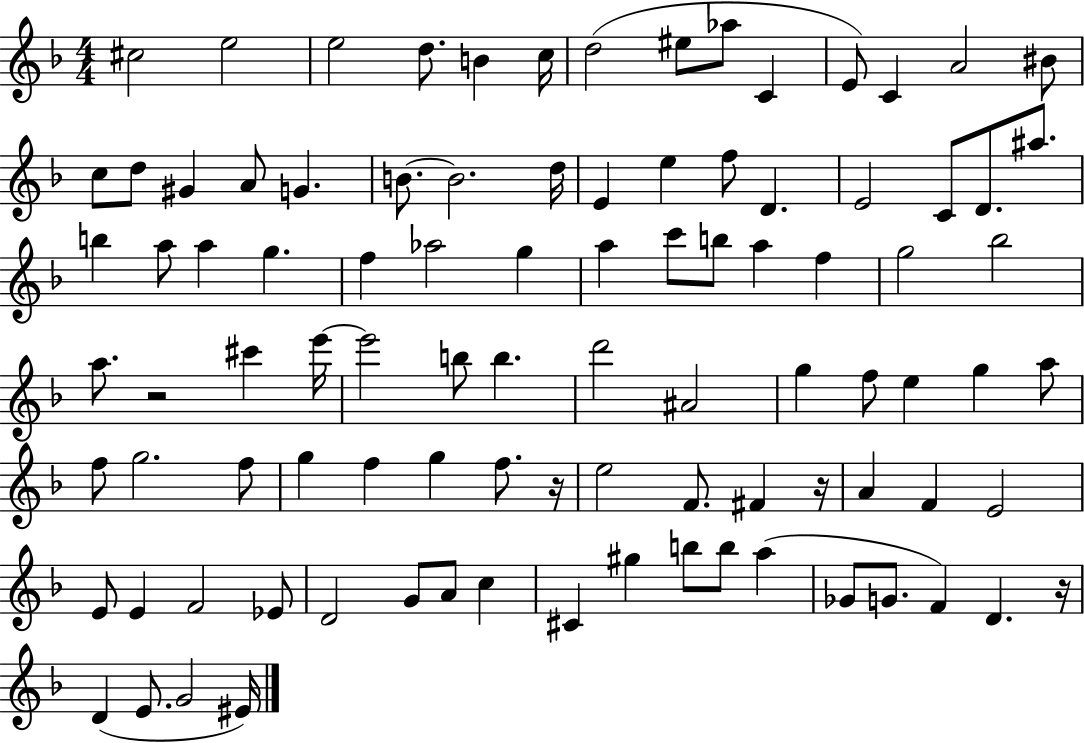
X:1
T:
M:4/4
L:1/8
K:F
^c4 e4 | e4 d3/2 =B2 c/2 | (d4 ^e _a C2 | E) C2 A4 ^B |
c d ^G2 A =G3 | =B3/2- =B6 d/2 | E2 e2 f D3 | E4 C D3/2 ^a3/2 |
=b2 a a2 g3 | f2 _a4 g2 | a2 c' =b a2 f2 | g4 b4 |
a3/2 z4 ^c'2 e'/2- | e'4 =b =b3 | d'4 ^A4 | g2 f e2 g2 a |
f g6 f | g2 f2 g2 f3/2 z/2 | e4 F3/2 ^F2 z/2 | A2 F2 E4 |
E E2 F4 _E | D4 G A c2 | ^C2 ^g2 =b =b (a2 | _G =G3/2 F2) D3 z/2 |
(D2 E3/2 G4 ^E/2) |]